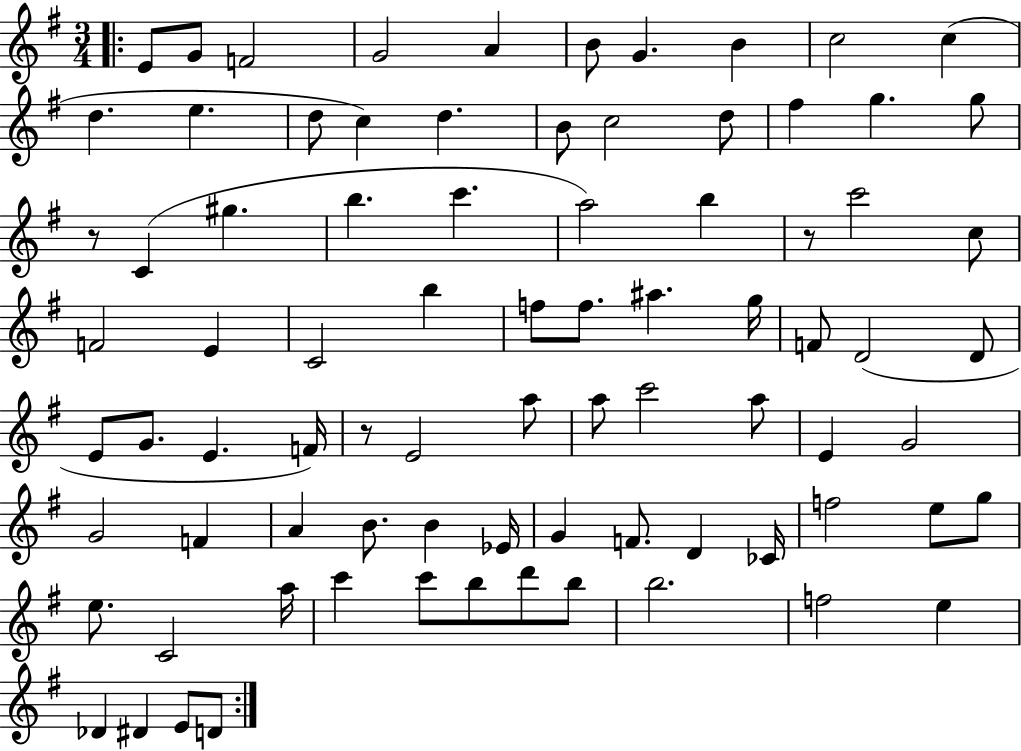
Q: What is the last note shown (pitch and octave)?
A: D4